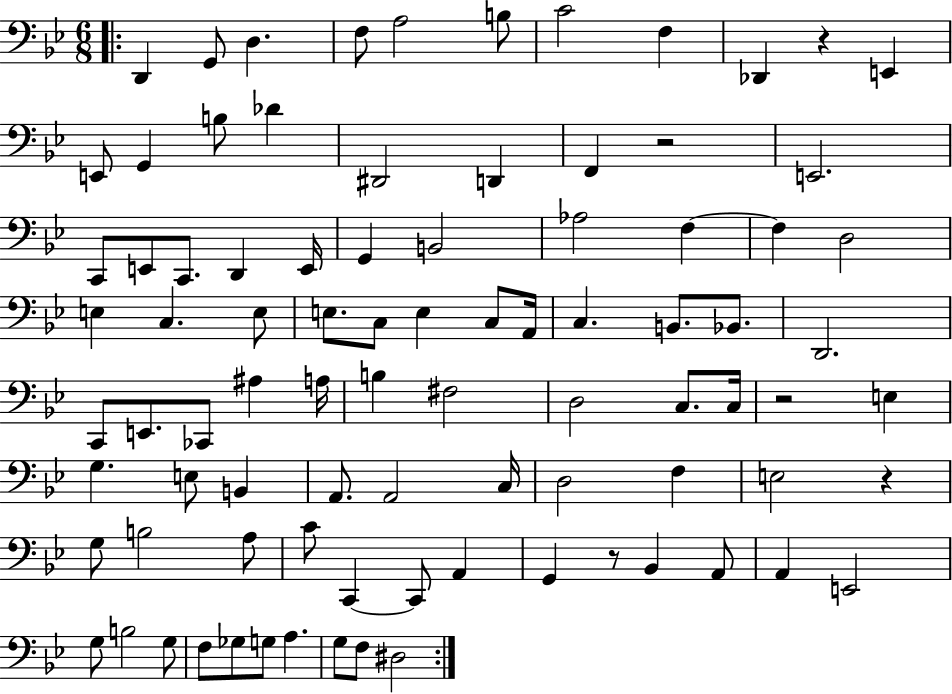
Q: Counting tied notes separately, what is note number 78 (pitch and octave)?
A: Gb3